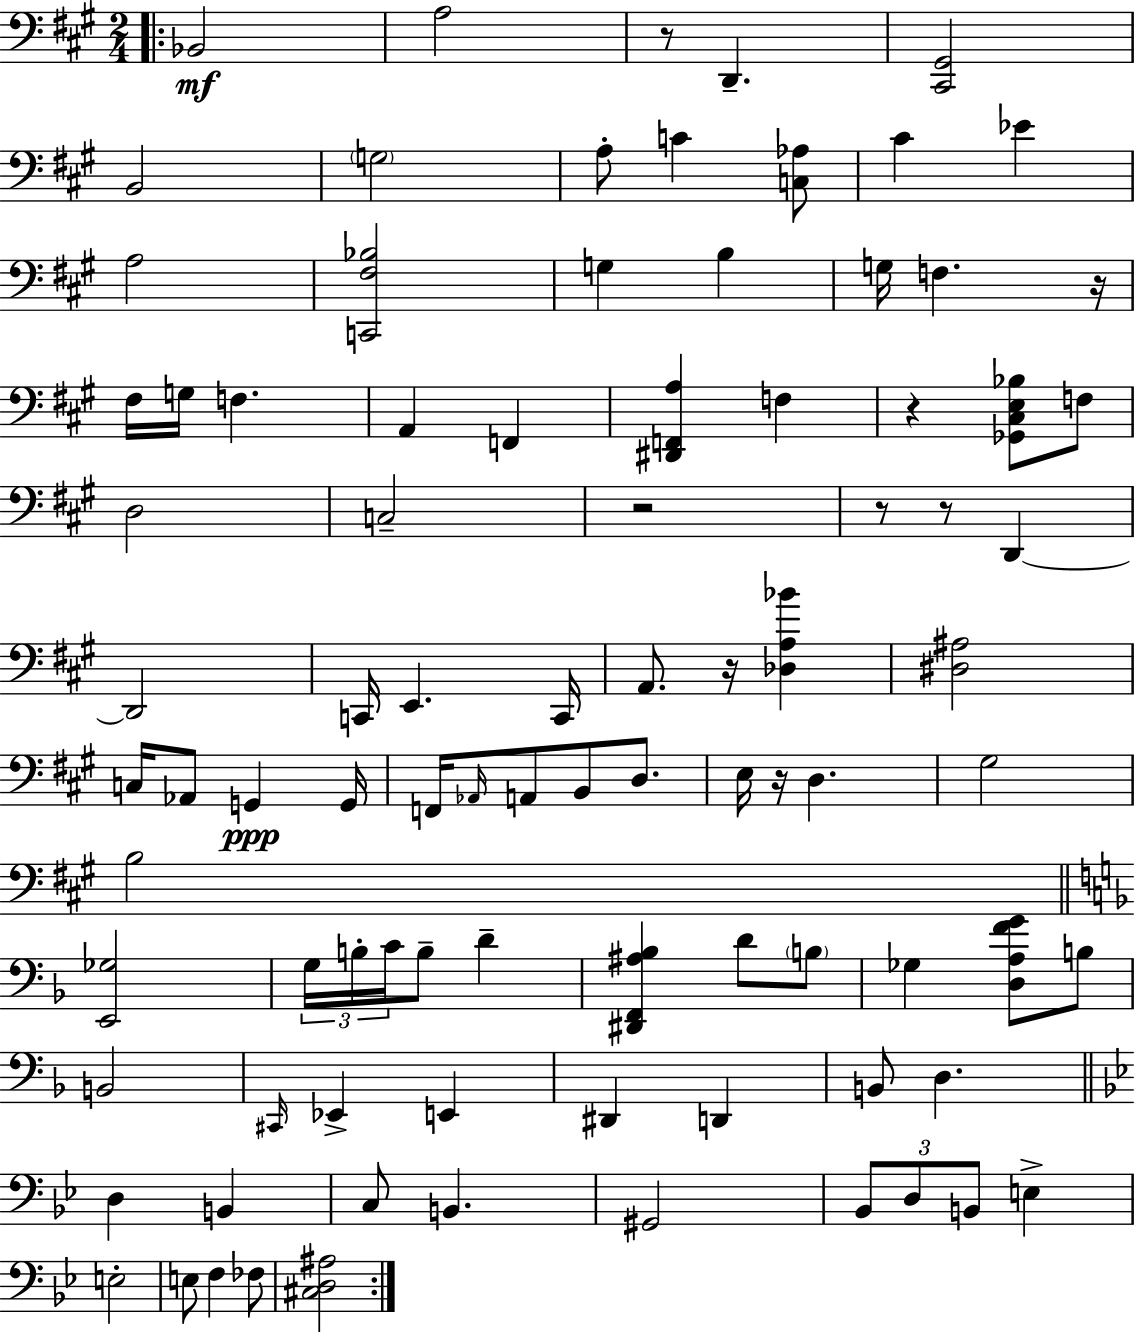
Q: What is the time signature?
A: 2/4